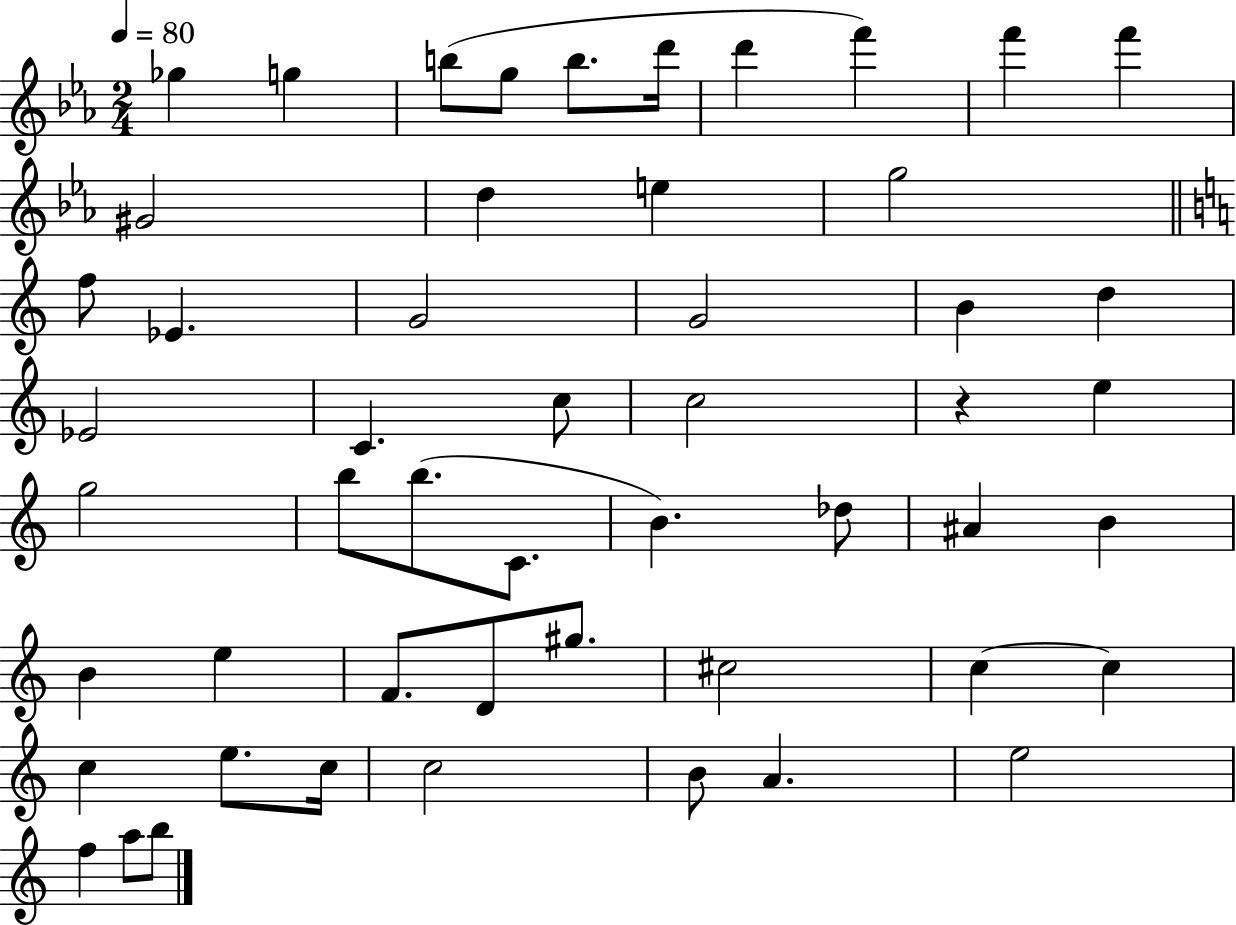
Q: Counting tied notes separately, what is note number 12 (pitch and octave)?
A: D5